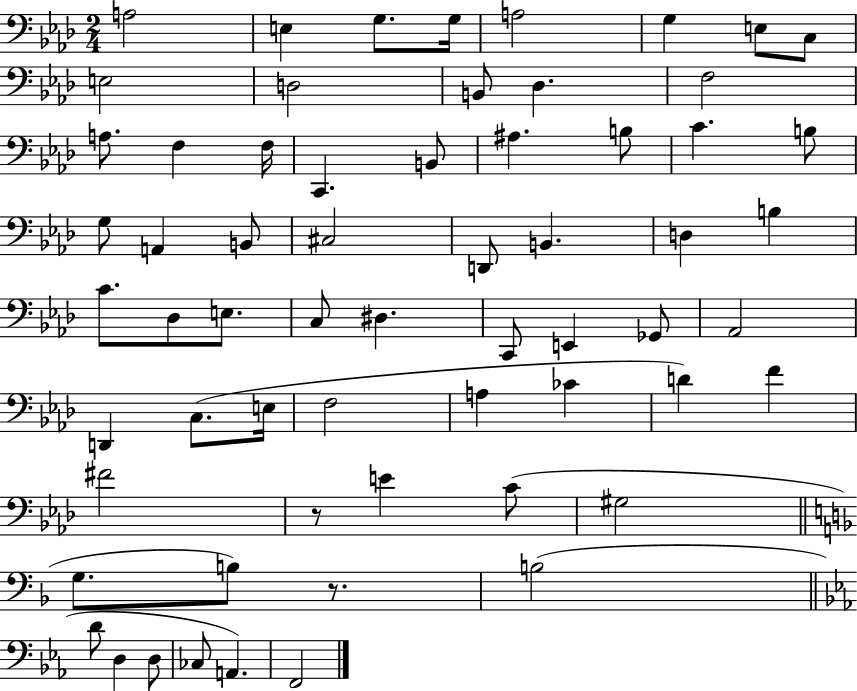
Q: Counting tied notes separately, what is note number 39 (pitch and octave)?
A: Ab2